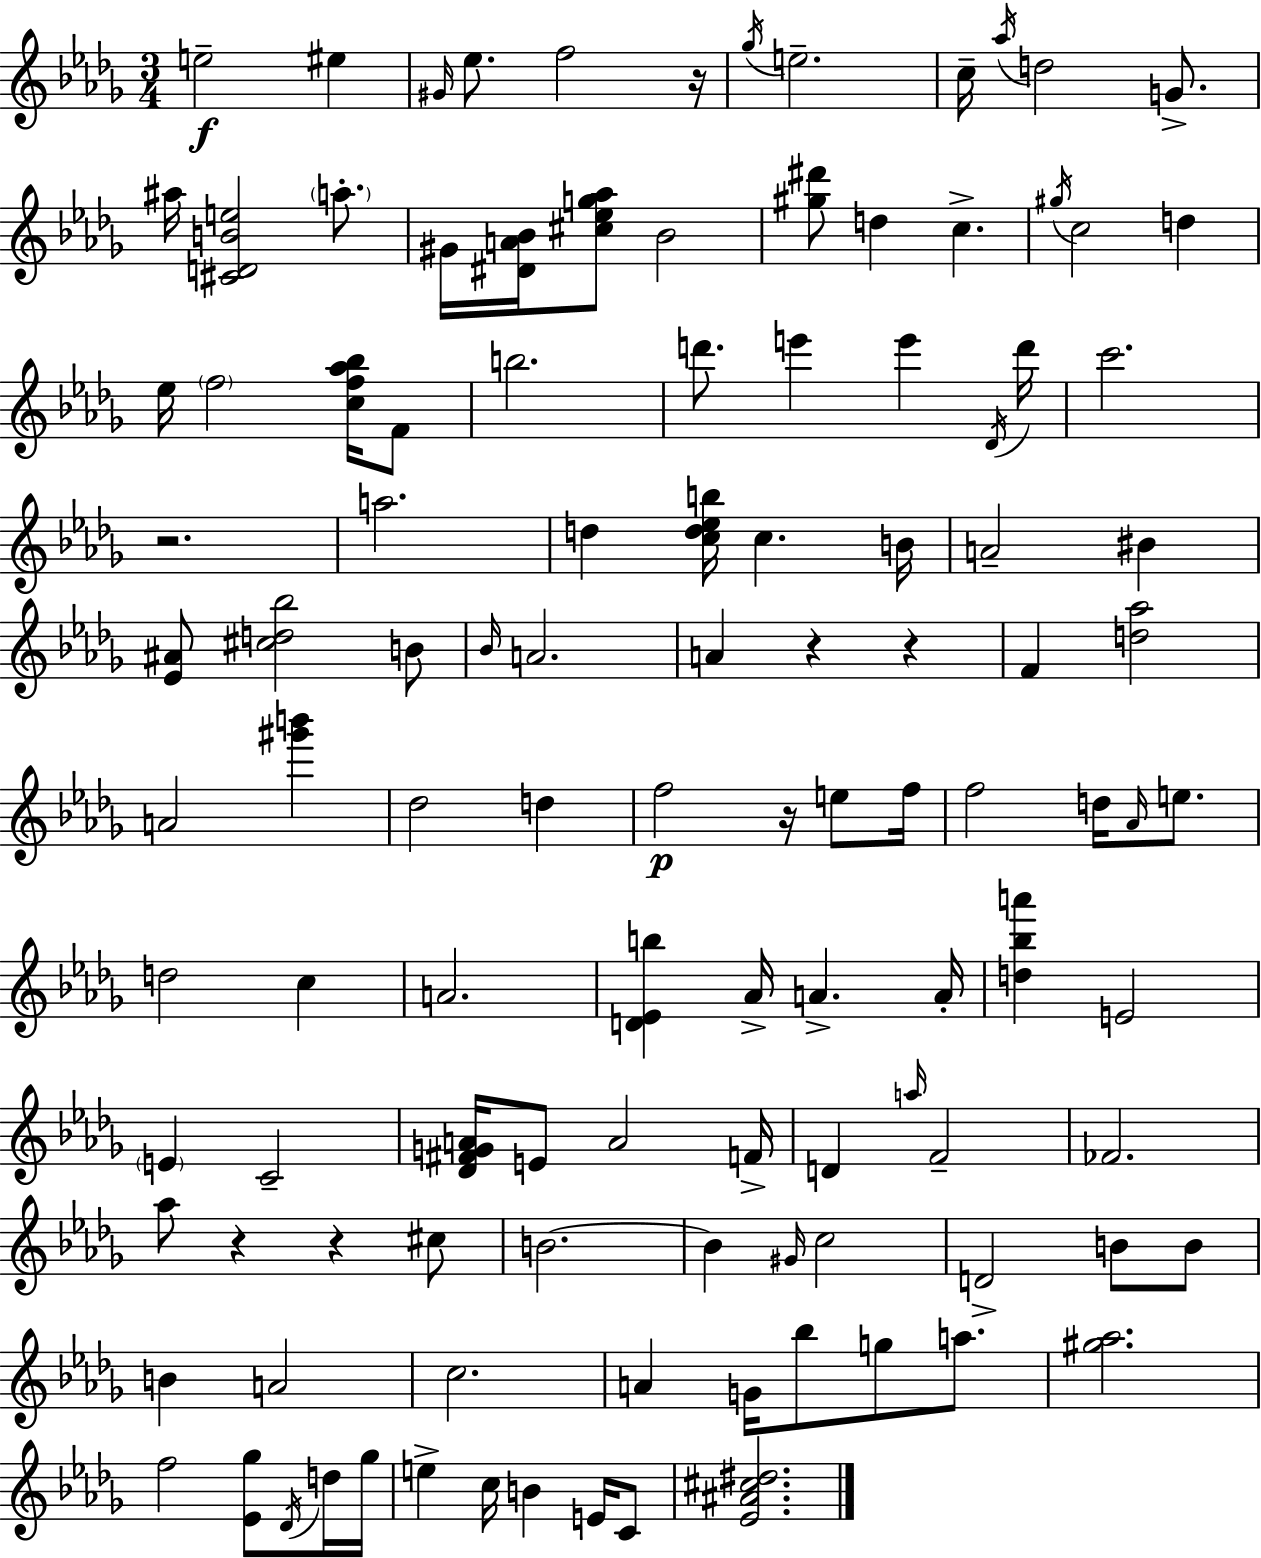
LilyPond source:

{
  \clef treble
  \numericTimeSignature
  \time 3/4
  \key bes \minor
  e''2--\f eis''4 | \grace { gis'16 } ees''8. f''2 r16 | \acciaccatura { ges''16 } e''2.-- | c''16-- \acciaccatura { aes''16 } d''2 g'8.-> | \break ais''16 <cis' d' b' e''>2 \parenthesize a''8.-. | gis'16 <dis' a' bes'>16 <cis'' ees'' g'' aes''>8 bes'2 | <gis'' dis'''>8 d''4 c''4.-> | \acciaccatura { gis''16 } c''2 d''4 | \break ees''16 \parenthesize f''2 <c'' f'' aes'' bes''>16 f'8 | b''2. | d'''8. e'''4 e'''4 \acciaccatura { des'16 } d'''16 | c'''2. | \break r2. | a''2. | d''4 <c'' d'' ees'' b''>16 c''4. b'16 | a'2-- bis'4 | \break <ees' ais'>8 <cis'' d'' bes''>2 b'8 | \grace { bes'16 } a'2. | a'4 r4 r4 | f'4 <d'' aes''>2 | \break a'2 <gis''' b'''>4 | des''2 d''4 | f''2\p r16 e''8 f''16 | f''2 d''16 \grace { aes'16 } e''8. | \break d''2 c''4 | a'2. | <d' ees' b''>4 aes'16-> a'4.-> a'16-. | <d'' bes'' a'''>4 e'2 | \break \parenthesize e'4 c'2-- | <des' fis' g' a'>16 e'8 a'2 f'16-> | d'4 \grace { a''16 } f'2-- | fes'2. | \break aes''8 r4 r4 cis''8 | b'2.~ | b'4 \grace { gis'16 } c''2 | d'2-> b'8 b'8 | \break b'4 a'2 | c''2. | a'4 g'16 bes''8 g''8 a''8. | <gis'' aes''>2. | \break f''2 <ees' ges''>8 \acciaccatura { des'16 } d''16 ges''16 | e''4-> c''16 b'4 e'16 c'8 | <ees' ais' cis'' dis''>2. | \bar "|."
}